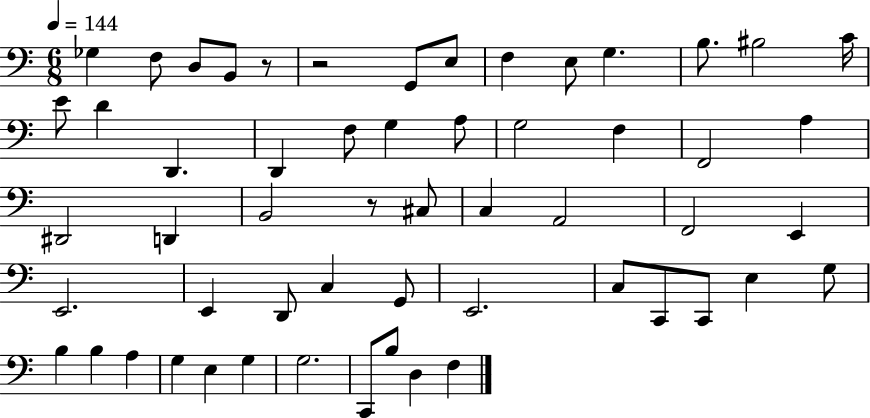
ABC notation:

X:1
T:
M:6/8
L:1/8
Q:1/4=144
K:C clef=bass
_G,2 F, D, B,, z | z4 G,, E, | F,2 E, G,3 | B,3/2 ^B,4 C/2 |
E D2 D,,3 | D,,2 F, G,2 A, | G,4 F,2 | F,,4 A,2 |
^D,,4 =D,,2 | B,,4 z ^C, | C,2 A,,4 | F,,4 E,,2 |
E,,6 | E,,2 D,, C,2 G,, | E,,6 | C, C,, C,, E,2 G, |
B,2 B,2 A,2 | G,2 E,2 G,2 | G,6 | C,, B, D,2 F,2 |]